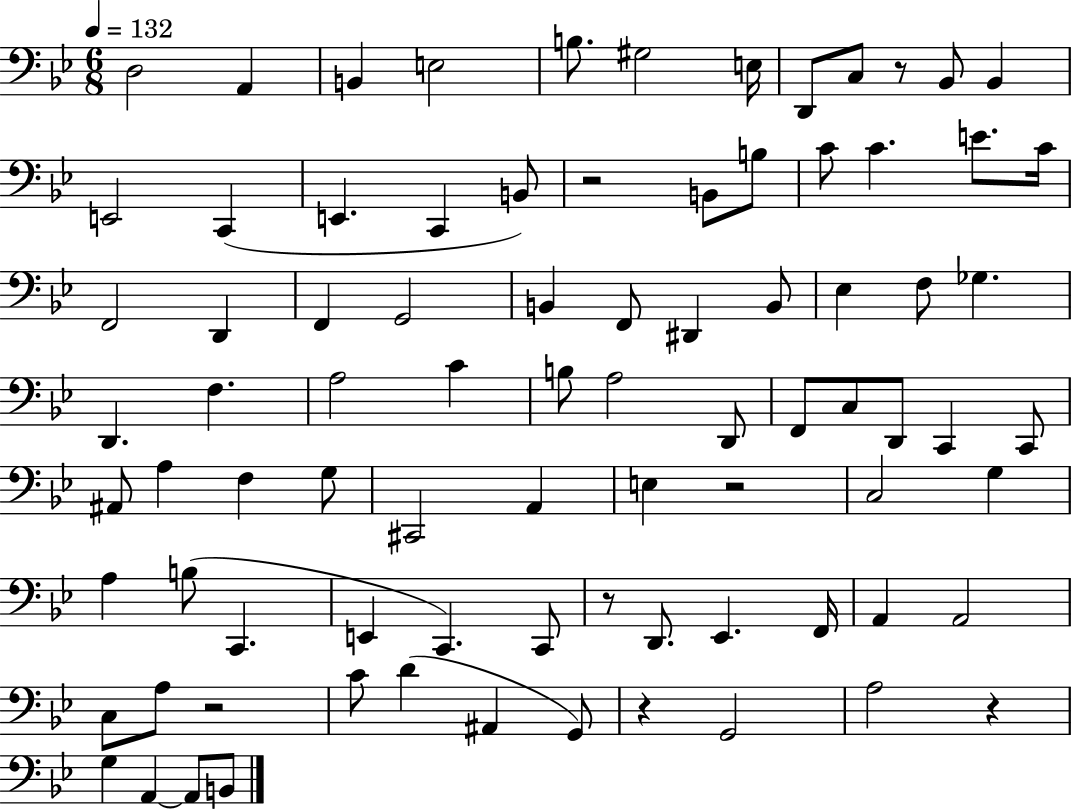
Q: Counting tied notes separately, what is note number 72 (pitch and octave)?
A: G2